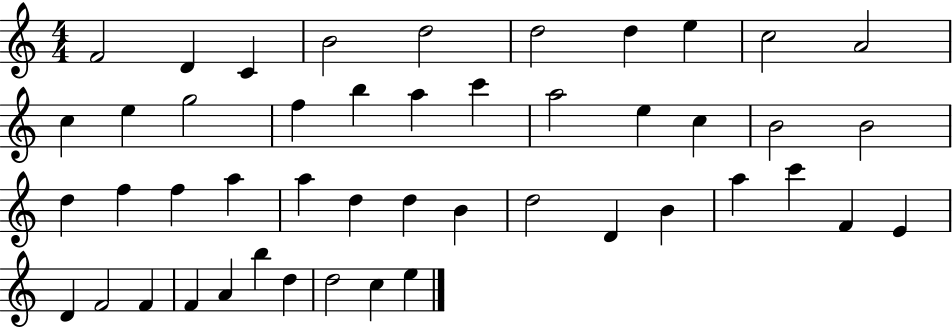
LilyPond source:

{
  \clef treble
  \numericTimeSignature
  \time 4/4
  \key c \major
  f'2 d'4 c'4 | b'2 d''2 | d''2 d''4 e''4 | c''2 a'2 | \break c''4 e''4 g''2 | f''4 b''4 a''4 c'''4 | a''2 e''4 c''4 | b'2 b'2 | \break d''4 f''4 f''4 a''4 | a''4 d''4 d''4 b'4 | d''2 d'4 b'4 | a''4 c'''4 f'4 e'4 | \break d'4 f'2 f'4 | f'4 a'4 b''4 d''4 | d''2 c''4 e''4 | \bar "|."
}